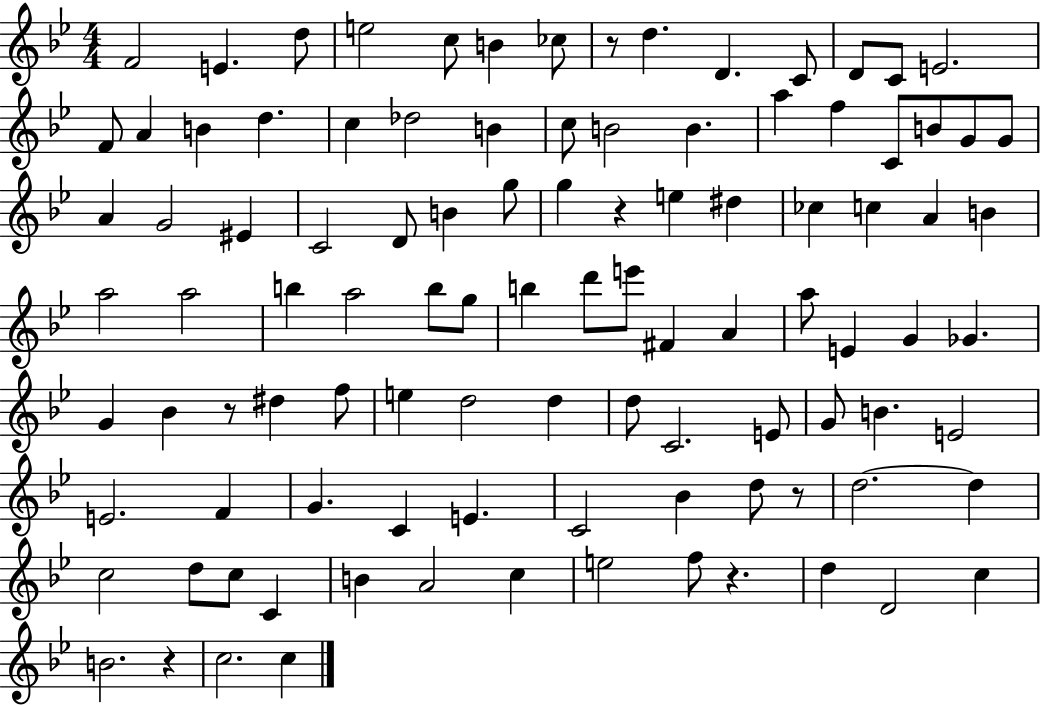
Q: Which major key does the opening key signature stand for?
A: Bb major